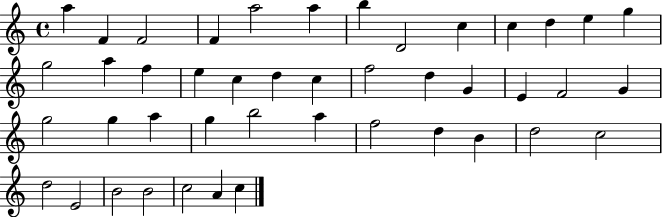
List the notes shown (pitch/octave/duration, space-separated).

A5/q F4/q F4/h F4/q A5/h A5/q B5/q D4/h C5/q C5/q D5/q E5/q G5/q G5/h A5/q F5/q E5/q C5/q D5/q C5/q F5/h D5/q G4/q E4/q F4/h G4/q G5/h G5/q A5/q G5/q B5/h A5/q F5/h D5/q B4/q D5/h C5/h D5/h E4/h B4/h B4/h C5/h A4/q C5/q